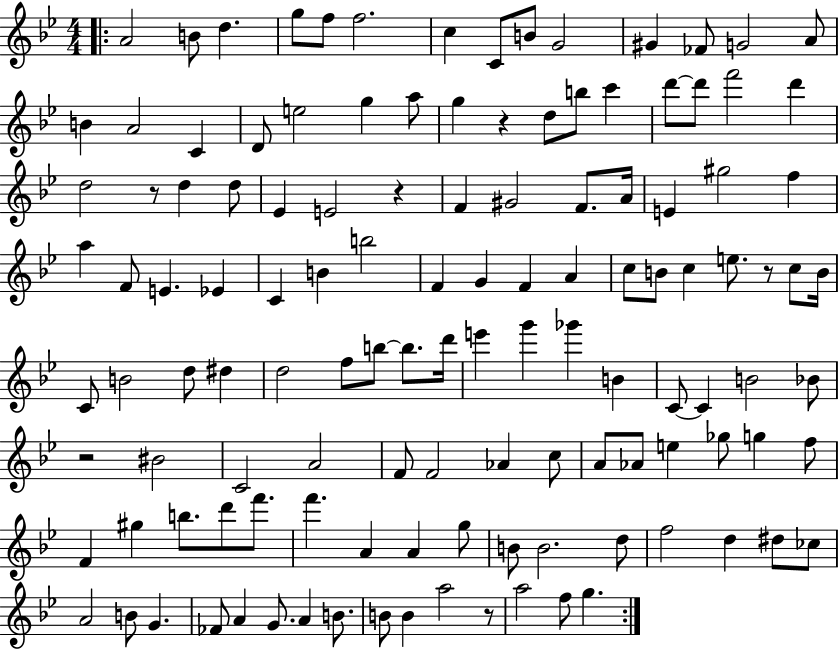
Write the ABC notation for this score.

X:1
T:
M:4/4
L:1/8
K:Bb
|: A4 =B d3 | g f f6 | c2 C =B G4 | ^G2 _F =G4 A |
=B2 A4 C2 | D =e4 g2 a | g2 z2 d =b c'2 | d'- d' f'4 d'2 |
d4 z d2 d | E2 =E4 z2 | F2 ^G4 F3/2 A/2 | =E2 ^g4 f2 |
a2 F =E3 _E2 | C2 =B2 =b4 | F2 G2 F2 A2 | c =B c2 =e3/2 z c =B/2 |
C =B4 d ^d2 | d4 f =b- =b3/2 d'/2 | =e'2 g'2 _g'2 =B2 | C- C2 =B4 _B |
z4 ^B4 | C4 A4 | F F4 _A2 c | A _A =e2 _g =g2 f |
F2 ^g2 =b3/2 d' f'3/2 | f'3 A2 A2 g | =B =B6 d | f4 d2 ^d _c |
A4 =B G3 | _F A2 G3/2 A2 =B3/2 | =B =B2 a4 z | a4 f g3 :|